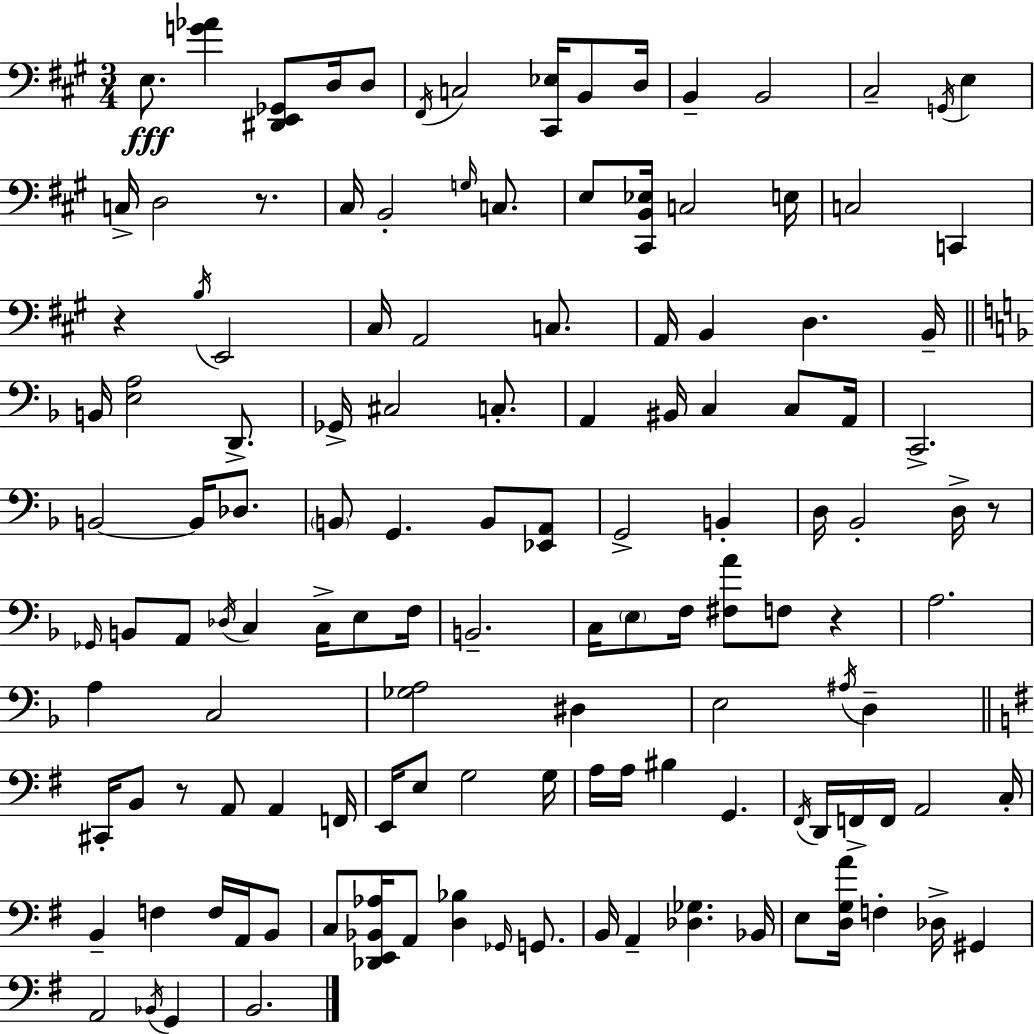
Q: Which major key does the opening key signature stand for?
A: A major